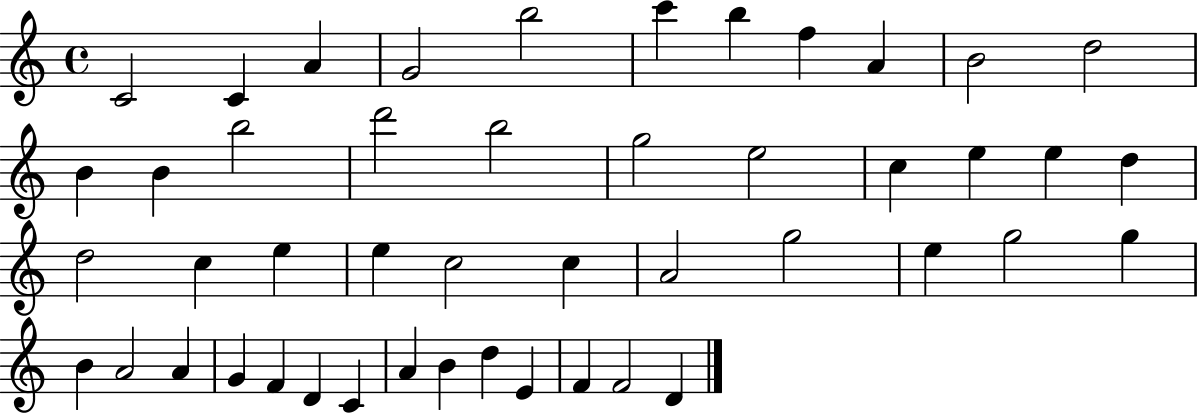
{
  \clef treble
  \time 4/4
  \defaultTimeSignature
  \key c \major
  c'2 c'4 a'4 | g'2 b''2 | c'''4 b''4 f''4 a'4 | b'2 d''2 | \break b'4 b'4 b''2 | d'''2 b''2 | g''2 e''2 | c''4 e''4 e''4 d''4 | \break d''2 c''4 e''4 | e''4 c''2 c''4 | a'2 g''2 | e''4 g''2 g''4 | \break b'4 a'2 a'4 | g'4 f'4 d'4 c'4 | a'4 b'4 d''4 e'4 | f'4 f'2 d'4 | \break \bar "|."
}